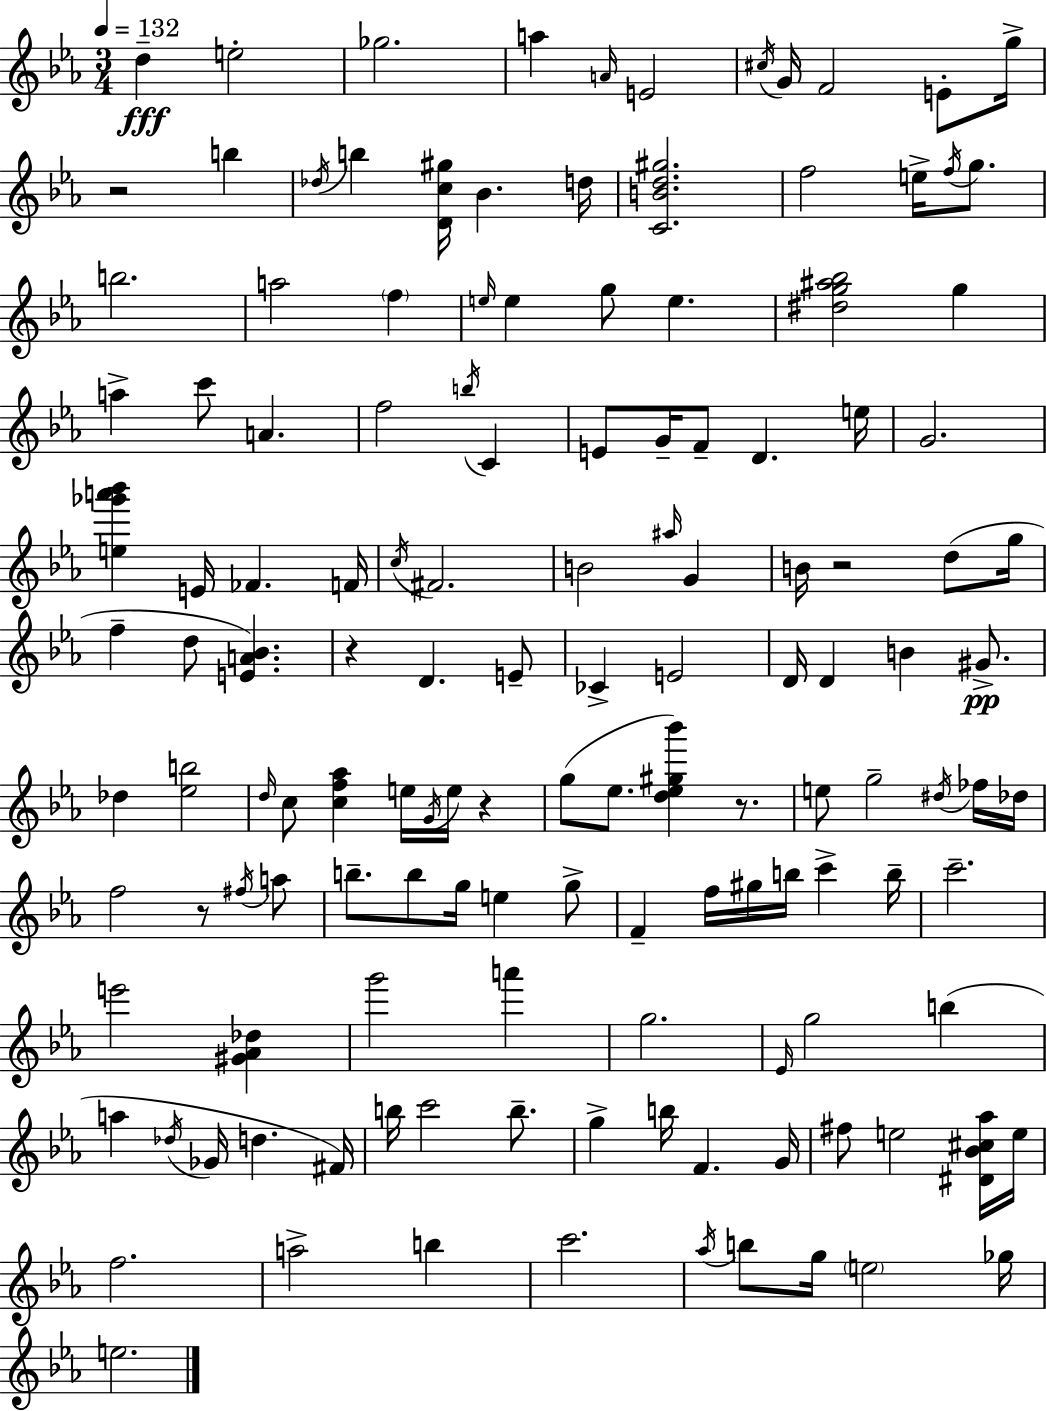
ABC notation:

X:1
T:
M:3/4
L:1/8
Q:1/4=132
K:Cm
!fff!!tenuto!d2 .=e4 | _g6 | =a2 {=A/2} =E4 | {/^c/2} G/2 F4 .=E !accent!g/2 |
z4 =b2 | {/_d/2} =b2 [=Dc^g]/2 _B3 =d/2 | [C=Bd^g]6 | f4 !accent!=e/2 {/f/2} g3/2 |
=b6 | =a4 f2 | {=e/2} =e2 g =e3 | [^dg^ab]4 g2 |
!accent!=a2 c' =A3 | f4 {/=b/2} C2 | =E !tenuto!G/2 !tenuto!F D3 =e/2 | G6 |
[=e_g'=a'b']2 =E/2 _F3 =F/2 | {/c/2} ^F6 | =B4 {^a/2} G2 | =B/2 z4 (d g/2 |
!tenuto!f2 d [=E=AB]3) | z2 D3 !tenuto!=E | !accent!_C2 =E4 | D/2 D2 =B2 !pp!!accent!^G3/2 |
_d2 [e=b]4 | {d/2} c [cfa]2 =e/2 {/G/2} =e/2 z2 | (g e3/2 [de^gb']2) z3/2 | =e !tenuto!g4 {/^d/2} _f/2 _d/2 |
f4 z {/^f/2} =a | !tenuto!=b3/2 =b g/2 =e2 !accent!g | !tenuto!F2 f/2 ^g/2 =b/2 !accent!c'2 !tenuto!=b/2 | !tenuto!c'6 |
=e'4 [^GA_d]2 | g'4 =a'2 | g6 | {E/2} g4 (=b2 |
=a2 {/_d/2} _G/2 =d3 ^F/2) | =b/2 c'4 !tenuto!=b3/2 | !accent!g2 =b/2 F3 G/2 | ^f =e4 [^DB^ca]/2 =e/2 |
f6 | !accent!=a4 =b2 | c'6 | {/a/2} =b g/2 =e4 _g/2 |
=e6 |]